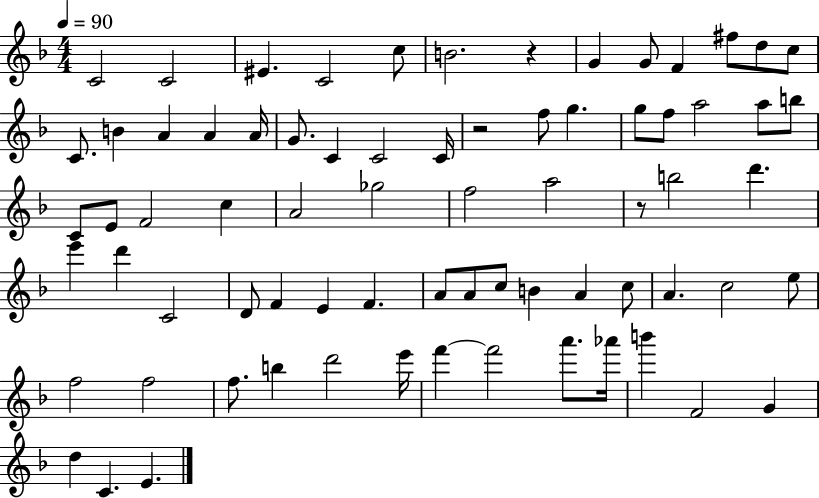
{
  \clef treble
  \numericTimeSignature
  \time 4/4
  \key f \major
  \tempo 4 = 90
  c'2 c'2 | eis'4. c'2 c''8 | b'2. r4 | g'4 g'8 f'4 fis''8 d''8 c''8 | \break c'8. b'4 a'4 a'4 a'16 | g'8. c'4 c'2 c'16 | r2 f''8 g''4. | g''8 f''8 a''2 a''8 b''8 | \break c'8 e'8 f'2 c''4 | a'2 ges''2 | f''2 a''2 | r8 b''2 d'''4. | \break e'''4 d'''4 c'2 | d'8 f'4 e'4 f'4. | a'8 a'8 c''8 b'4 a'4 c''8 | a'4. c''2 e''8 | \break f''2 f''2 | f''8. b''4 d'''2 e'''16 | f'''4~ f'''2 a'''8. aes'''16 | b'''4 f'2 g'4 | \break d''4 c'4. e'4. | \bar "|."
}